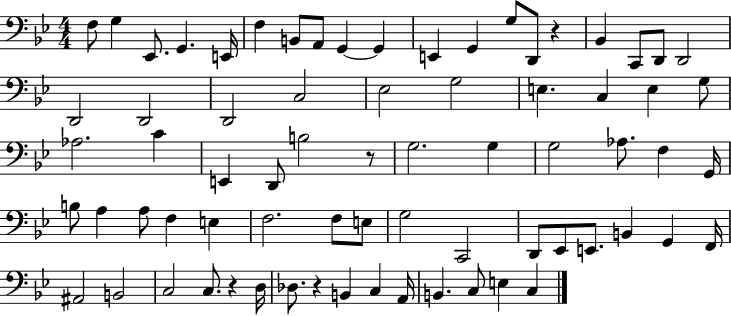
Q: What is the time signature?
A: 4/4